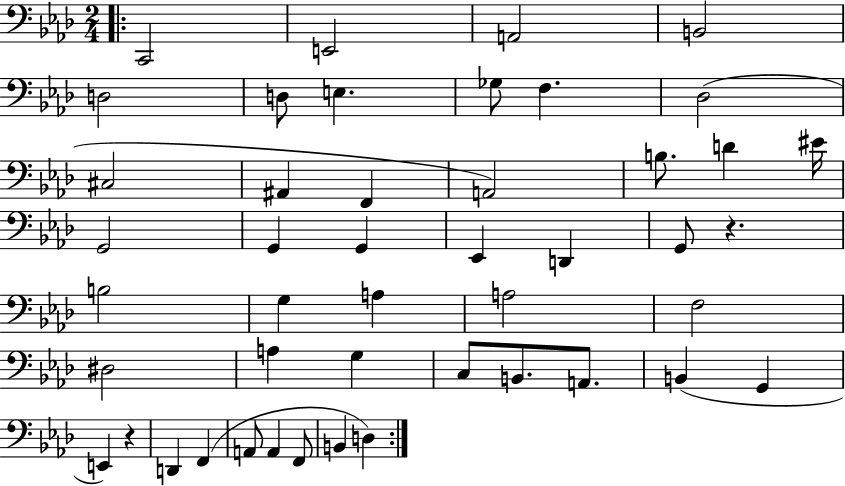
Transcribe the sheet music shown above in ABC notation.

X:1
T:
M:2/4
L:1/8
K:Ab clef=bass
|: C,,4 | =E,,4 | =A,,4 | =B,,4 |
=D,4 | =D, =E,3 | _G, F,3 | (D,4 |
^C,4 | ^A,,2 F,,2 | =A,,4) | =B,3/2 =D2 ^E/2 |
G,,4 | G,,2 G,,2 | E,,2 =D,,2 | G,, z3 |
=B,4 | G,2 =A,2 | =A,4 | F,4 |
^D,4 | =A,2 G,2 | C, =B,,3/2 =A,,3/2 | (=B,,2 G,,2 |
=E,,2) z2 | =D,,2 (F,,2 | =A,, =A,,2 F,, | =B,,2 =D,2) :|